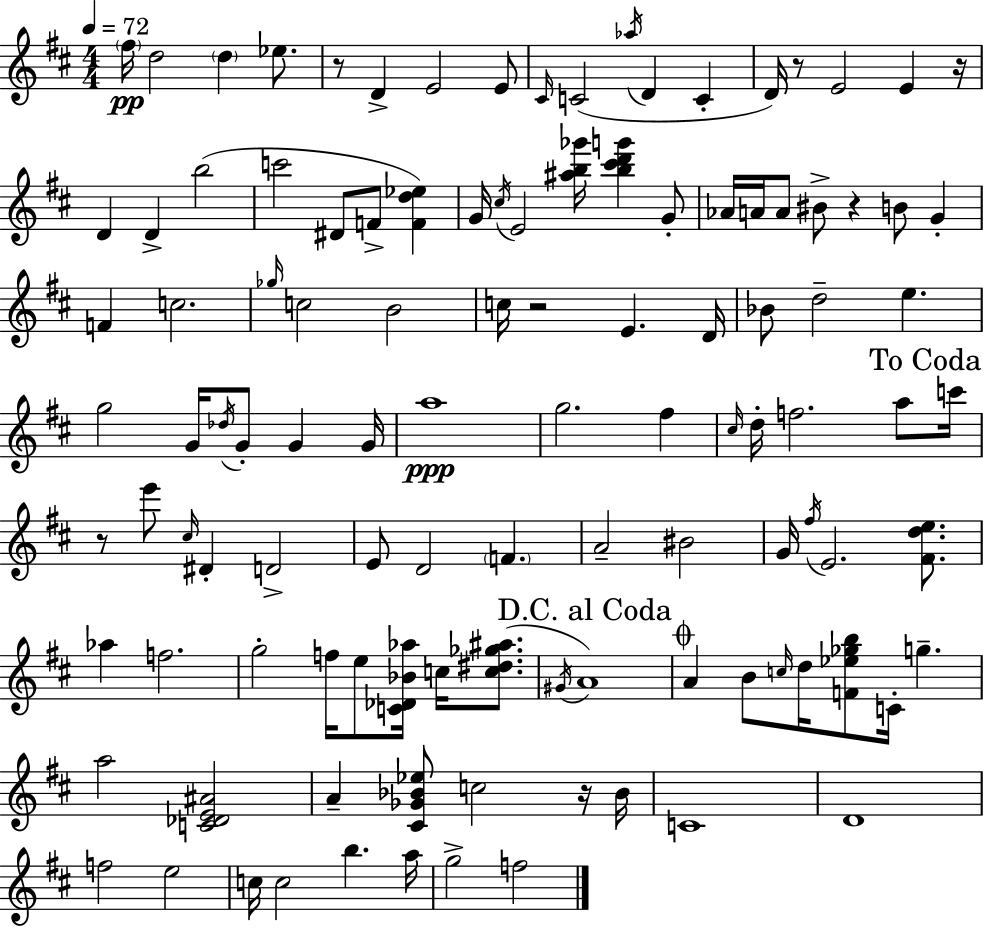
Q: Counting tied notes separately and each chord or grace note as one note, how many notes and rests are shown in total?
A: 112